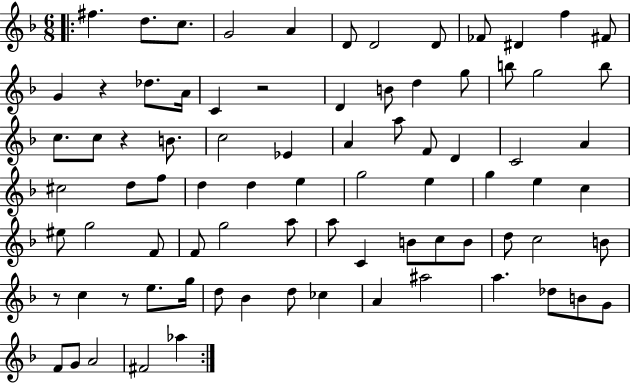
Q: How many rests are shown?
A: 5